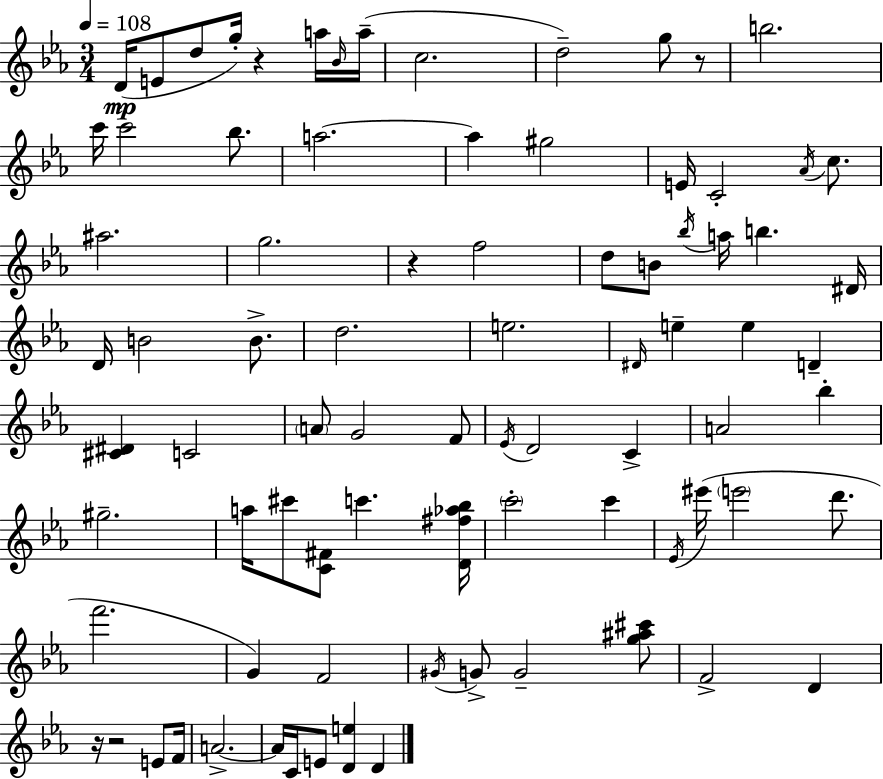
D4/s E4/e D5/e G5/s R/q A5/s {Bb4/s} A5/s C5/h. D5/h G5/e R/e B5/h. C6/s C6/h Bb5/e. A5/h. A5/q G#5/h E4/s C4/h {Ab4/s} C5/e. A#5/h. G5/h. R/q F5/h D5/e B4/e {Bb5/s} A5/s B5/q. D#4/s D4/s B4/h B4/e. D5/h. E5/h. {D#4/s} E5/q E5/q D4/q [C#4,D#4]/q C4/h A4/e G4/h F4/e {Eb4/s} D4/h C4/q A4/h Bb5/q G#5/h. A5/s C#6/e [C4,F#4]/e C6/q. [D4,F#5,Ab5,Bb5]/s C6/h C6/q {Eb4/s} E#6/s E6/h D6/e. F6/h. G4/q F4/h {G#4/s} G4/e G4/h [G5,A#5,C#6]/e F4/h D4/q R/s R/h E4/e F4/s A4/h. A4/s C4/s E4/e [D4,E5]/q D4/q